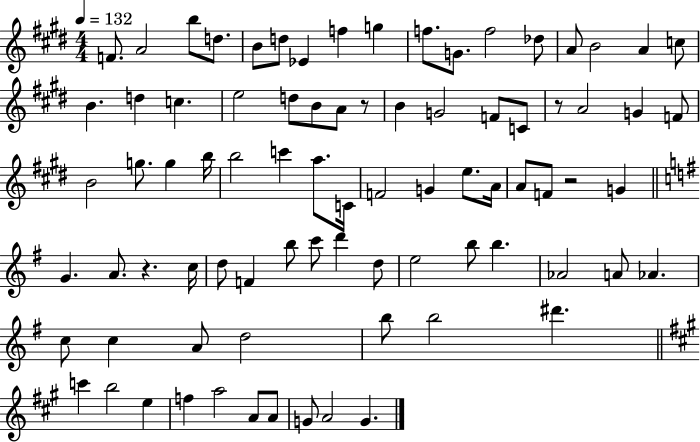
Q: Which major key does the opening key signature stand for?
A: E major